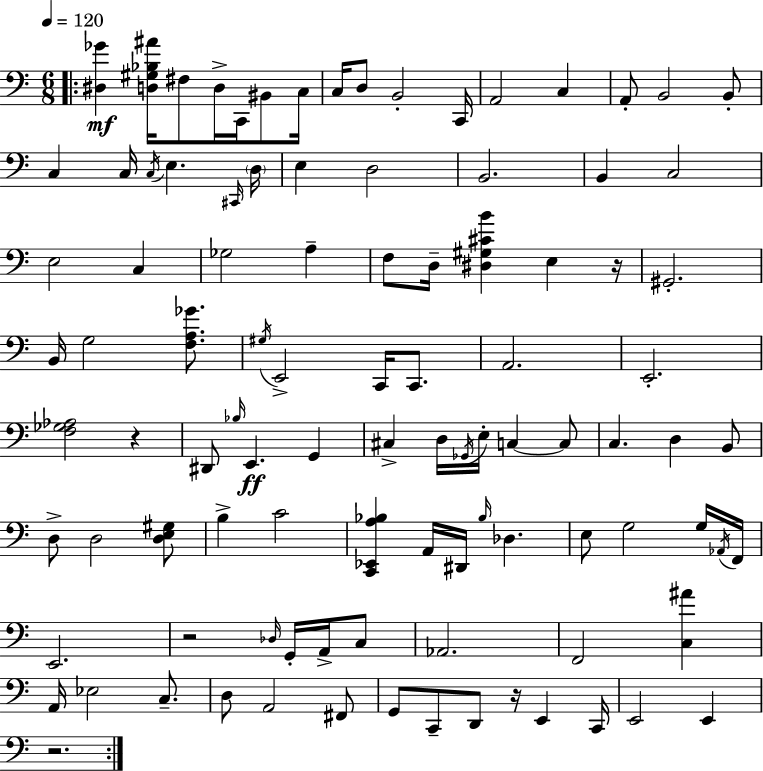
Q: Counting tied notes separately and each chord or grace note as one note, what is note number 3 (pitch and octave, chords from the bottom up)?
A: F#3